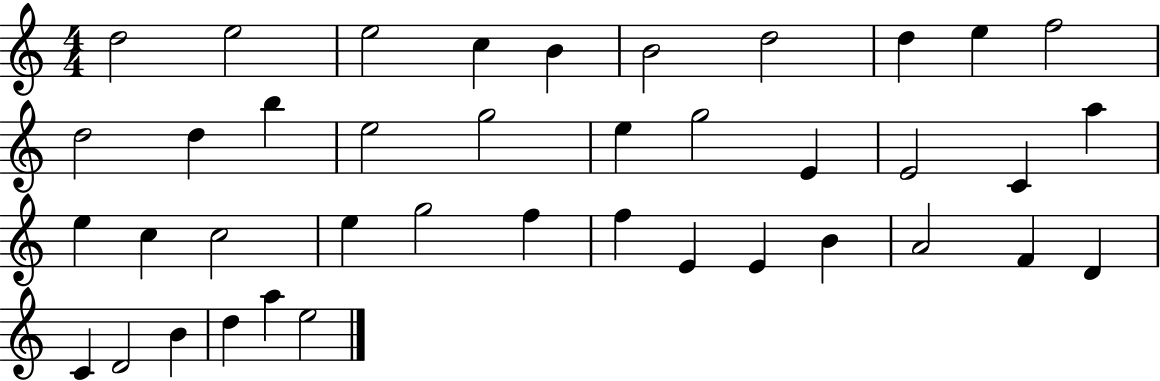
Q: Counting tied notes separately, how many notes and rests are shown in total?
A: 40